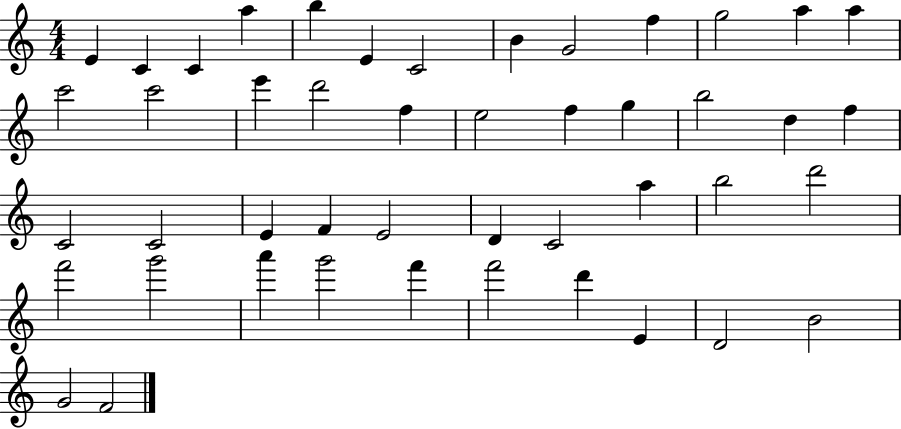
E4/q C4/q C4/q A5/q B5/q E4/q C4/h B4/q G4/h F5/q G5/h A5/q A5/q C6/h C6/h E6/q D6/h F5/q E5/h F5/q G5/q B5/h D5/q F5/q C4/h C4/h E4/q F4/q E4/h D4/q C4/h A5/q B5/h D6/h F6/h G6/h A6/q G6/h F6/q F6/h D6/q E4/q D4/h B4/h G4/h F4/h